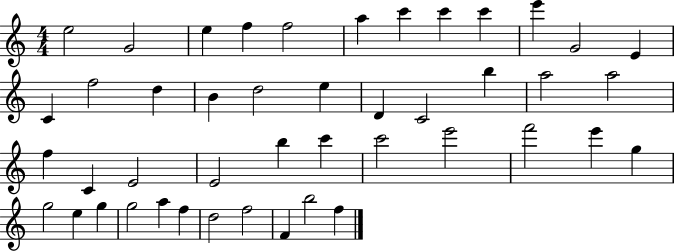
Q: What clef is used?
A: treble